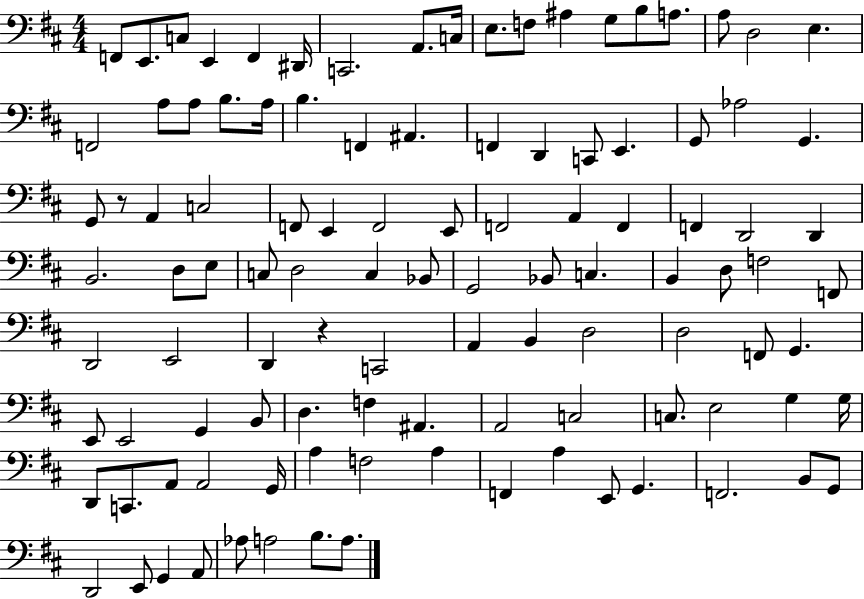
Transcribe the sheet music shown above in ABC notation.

X:1
T:
M:4/4
L:1/8
K:D clef=bass
=F,, E,,3/2 =C, E,,2 =F,,2 ^D,,/2 | =C,,6 A,,3/2 =C,/2 | E,3/2 =F, ^A,2 G, B, =A,3/2 | A, D,4 E,3 |
=F,,4 A, A, B,3/2 A,/2 | B,3 =F,,2 ^A,,3 | =F,,2 D,,2 =C,, E,,3 | G,, _A,4 G,,3 |
G,, z A,,2 =C,4 | =F,, E,,2 =F,,4 E,, | =F,,4 A,,2 =F,,2 | =F,,2 D,,4 D,,2 |
B,,6 D, E, | =C, D,4 =C,2 _B,, | G,,4 _B,, =C,3 | B,,2 D, =F,4 =F,, |
D,,4 E,,4 | D,,2 z2 =C,,4 | A,,2 B,,2 D,4 | D,4 =F,, G,,3 |
E,, E,,4 G,,2 B,, | D,3 =F,2 ^A,,3 | A,,4 =C,4 | =C,3/2 E,4 G,2 G,/2 |
D,, =C,,3/2 A,, A,,4 G,,/2 | A,2 =F,4 A,2 | =F,,2 A,2 E,, G,,3 | =F,,6 B,, G,, |
D,,4 E,, G,,2 A,, | _A, =A,4 B,3/2 =A,3/2 |]